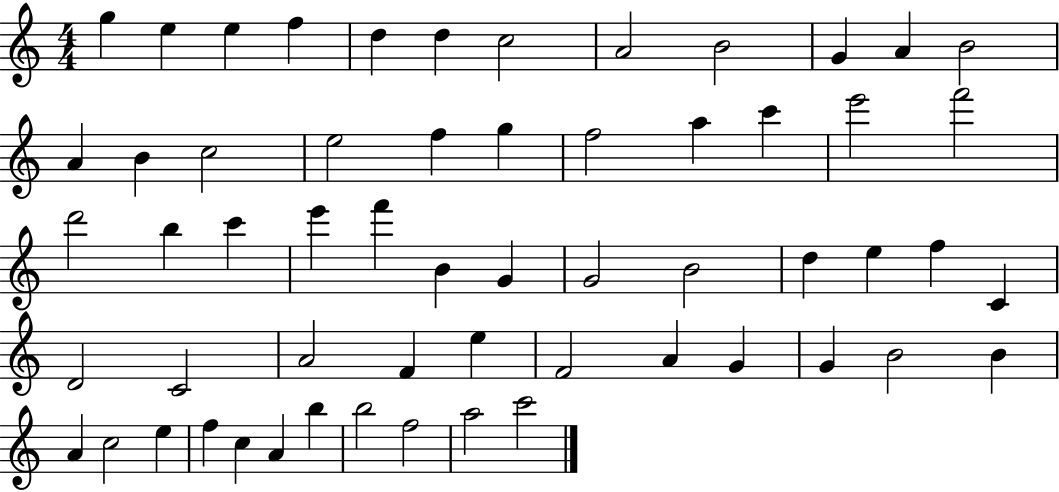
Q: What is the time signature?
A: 4/4